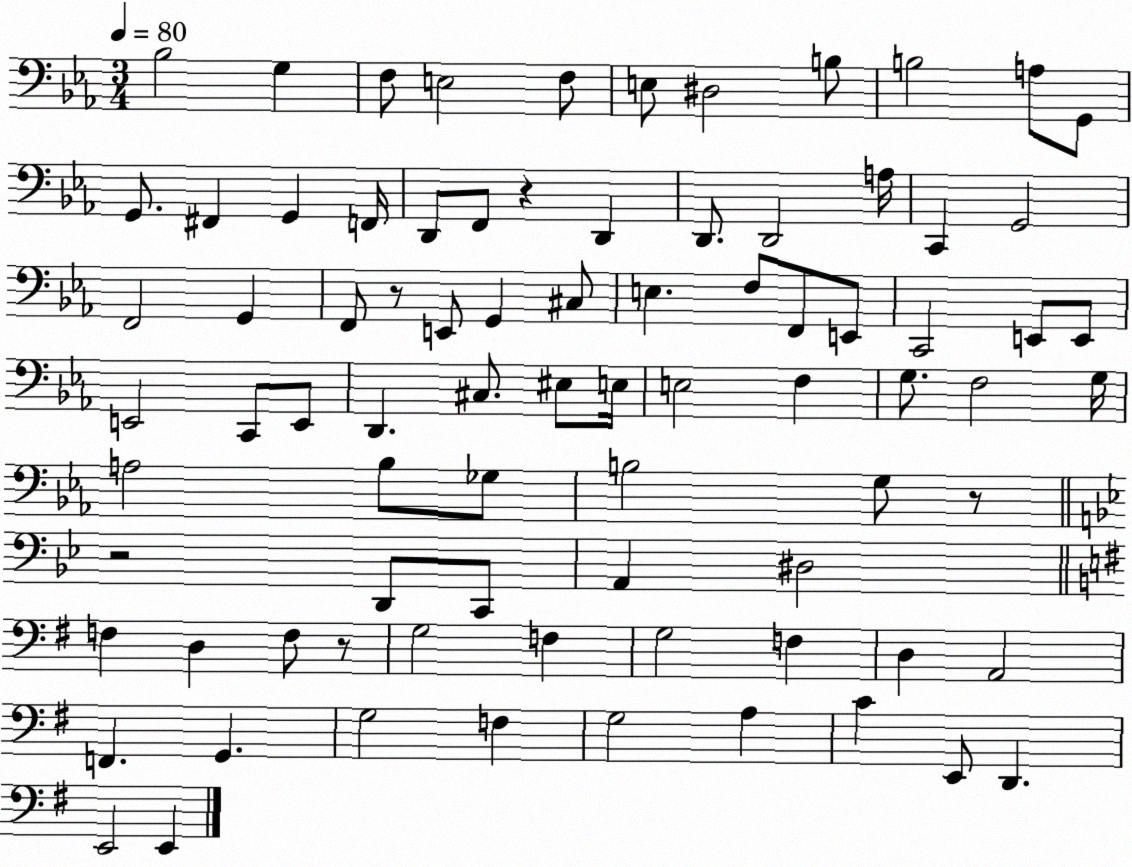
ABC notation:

X:1
T:
M:3/4
L:1/8
Q:1/4=80
K:Eb clef=bass
B,4 G,2 | F, =E,4 F, | =E, ^D,4 =B, | =B,4 =A, G,, |
G,,3/2 ^F,,2 G,,2 =F,,/2 | D,, F,, z2 D,,2 | D,,3/2 D,,4 =A,/2 | C,,2 G,,4 |
F,,4 G,,2 | F,, z =E,, G,,2 ^C, | =E,3 F, F,, =E,, | C,,4 =E,, =E,, |
=E,,4 C,, =E,, | D,,3 ^C,3/2 ^E, =E,/2 | =E,4 F,2 | G,3/2 F,4 G,/2 |
=A,4 B, _G, | =B,4 G, z ||
K:Bb clef=bass
z4 D,, C,, | A,,2 ^D,4 ||
K:G clef=bass
=F,2 D,2 =F, z | G,4 =F,2 | G,4 =F,2 | D,2 A,,4 |
=F,,3 G,,3 | G,4 =F,2 | G,4 A,2 | C2 E,, D,,3 |
E,,4 E,,2 |]